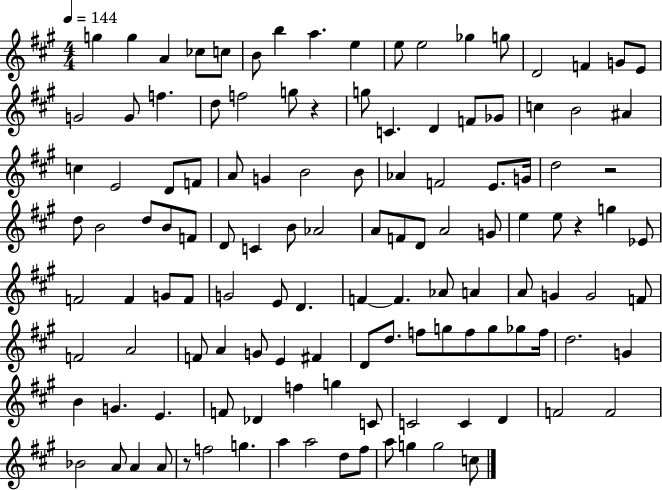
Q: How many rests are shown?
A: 4